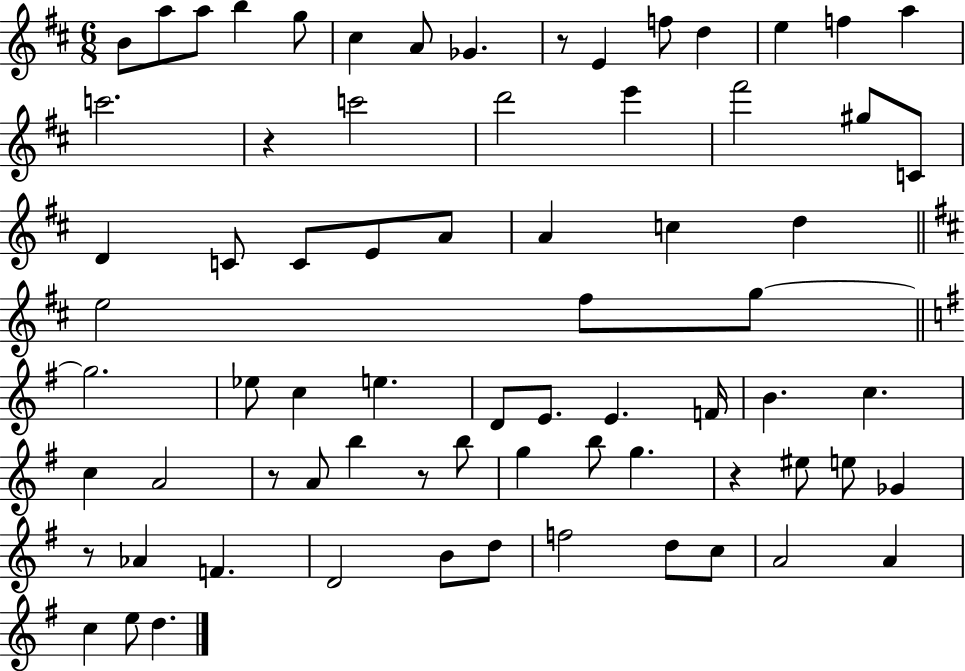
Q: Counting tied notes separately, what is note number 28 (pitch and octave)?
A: C5